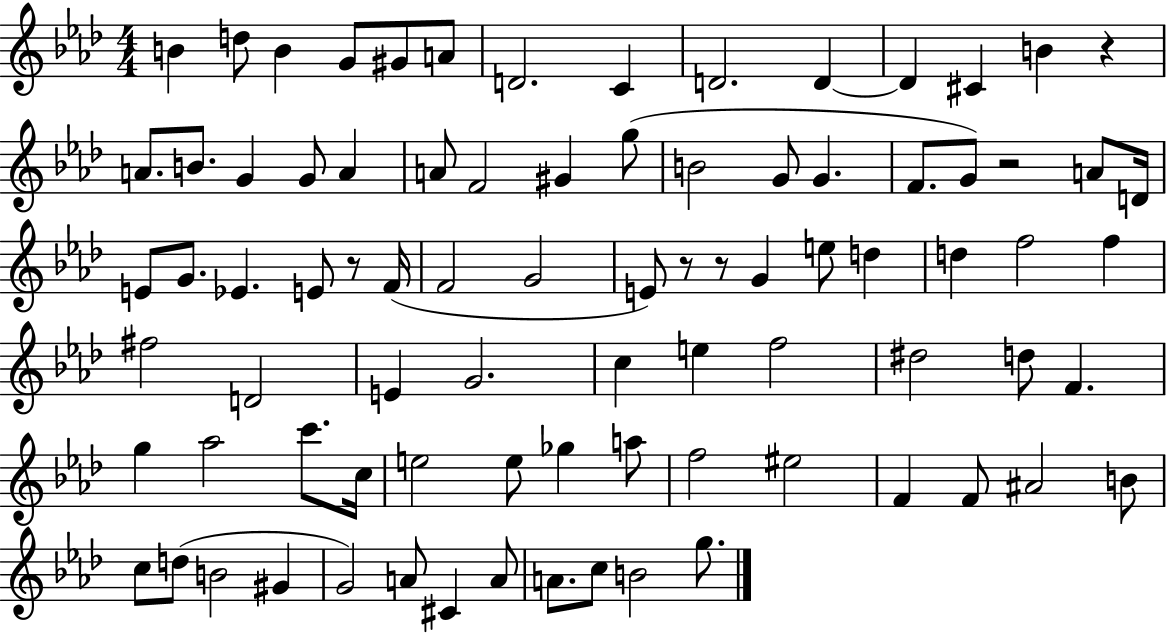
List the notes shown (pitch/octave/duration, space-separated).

B4/q D5/e B4/q G4/e G#4/e A4/e D4/h. C4/q D4/h. D4/q D4/q C#4/q B4/q R/q A4/e. B4/e. G4/q G4/e A4/q A4/e F4/h G#4/q G5/e B4/h G4/e G4/q. F4/e. G4/e R/h A4/e D4/s E4/e G4/e. Eb4/q. E4/e R/e F4/s F4/h G4/h E4/e R/e R/e G4/q E5/e D5/q D5/q F5/h F5/q F#5/h D4/h E4/q G4/h. C5/q E5/q F5/h D#5/h D5/e F4/q. G5/q Ab5/h C6/e. C5/s E5/h E5/e Gb5/q A5/e F5/h E#5/h F4/q F4/e A#4/h B4/e C5/e D5/e B4/h G#4/q G4/h A4/e C#4/q A4/e A4/e. C5/e B4/h G5/e.